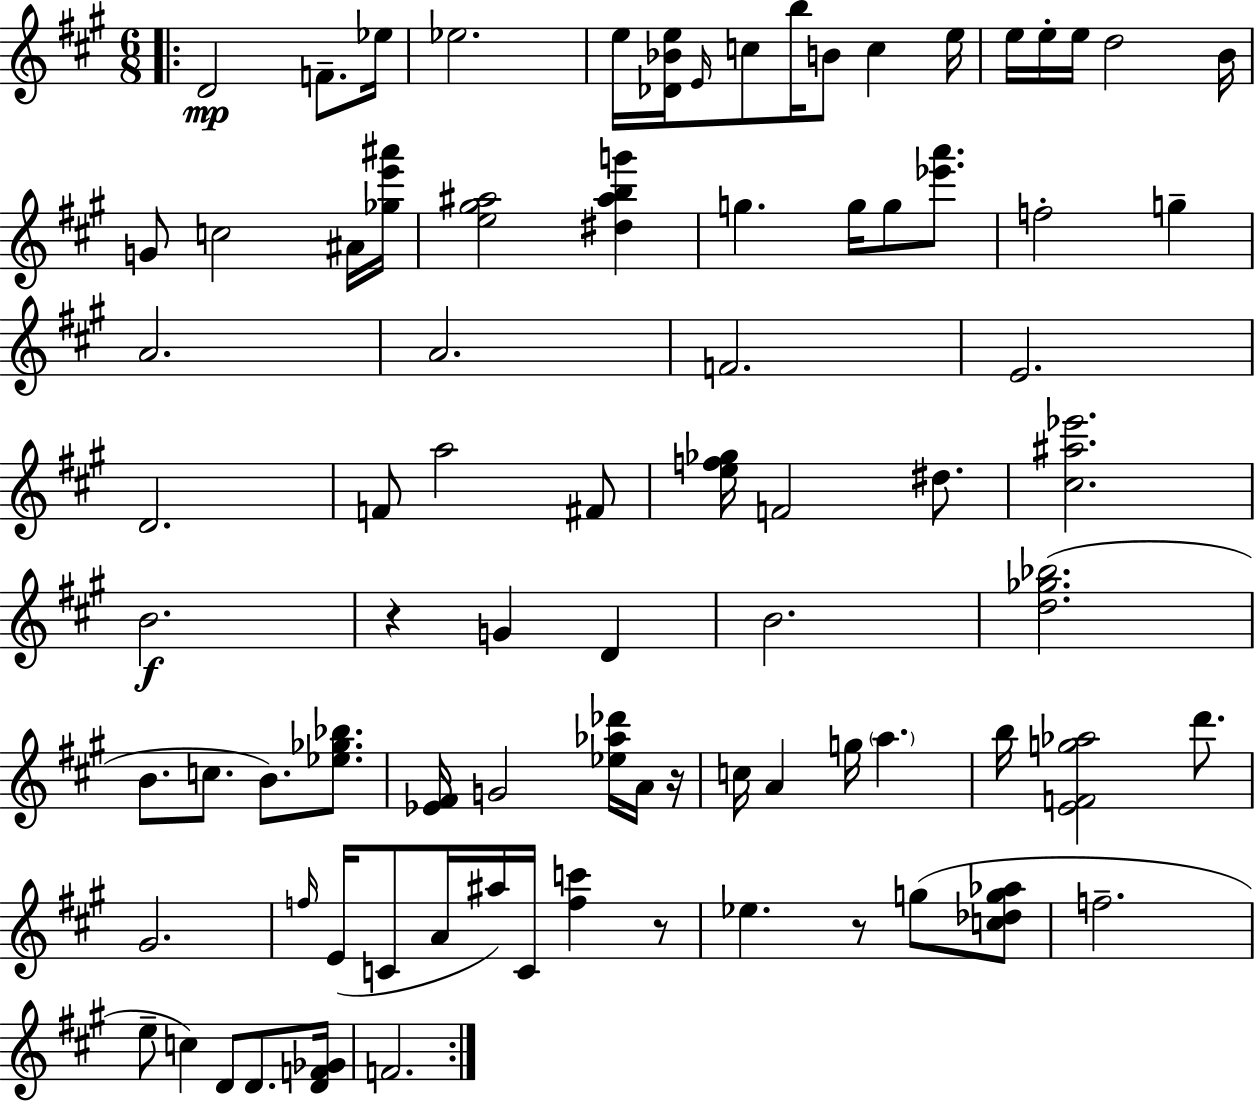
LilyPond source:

{
  \clef treble
  \numericTimeSignature
  \time 6/8
  \key a \major
  \repeat volta 2 { \bar ".|:" d'2\mp f'8.-- ees''16 | ees''2. | e''16 <des' bes' e''>16 \grace { e'16 } c''8 b''16 b'8 c''4 e''16 | e''16 e''16-. e''16 d''2 b'16 | \break g'8 c''2 ais'16 <ges'' e''' ais'''>16 | <e'' gis'' ais''>2 <dis'' ais'' b'' g'''>4 | g''4. g''16 g''8 <ees''' a'''>8. | f''2-. g''4-- | \break a'2. | a'2. | f'2. | e'2. | \break d'2. | f'8 a''2 fis'8 | <e'' f'' ges''>16 f'2 dis''8. | <cis'' ais'' ees'''>2. | \break b'2.\f | r4 g'4 d'4 | b'2. | <d'' ges'' bes''>2.( | \break b'8. c''8. b'8.) <ees'' ges'' bes''>8. | <ees' fis'>16 g'2 <ees'' aes'' des'''>16 a'16 r16 | c''16 a'4 g''16 \parenthesize a''4. | b''16 <e' f' g'' aes''>2 d'''8. | \break gis'2. | \grace { f''16 }( e'16 c'8 a'16 ais''16) c'16 <f'' c'''>4 r8 | ees''4. r8 g''8( <c'' des'' g'' aes''>8 | f''2.-- | \break e''8-- c''4) d'8 d'8. <d' f' ges'>16 | f'2. | }
}